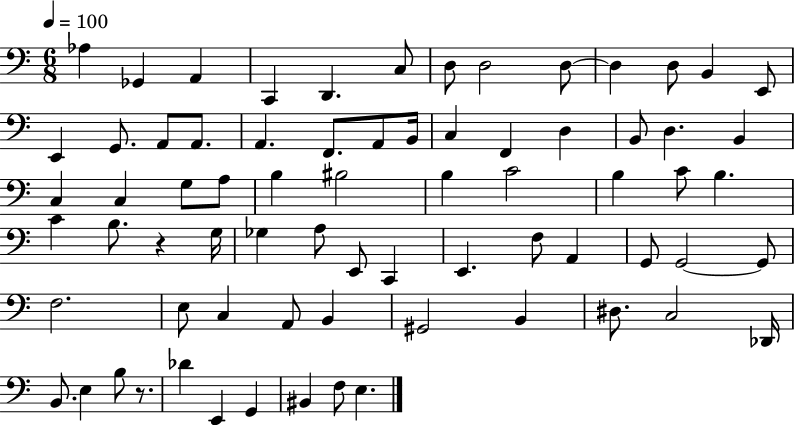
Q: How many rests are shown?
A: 2